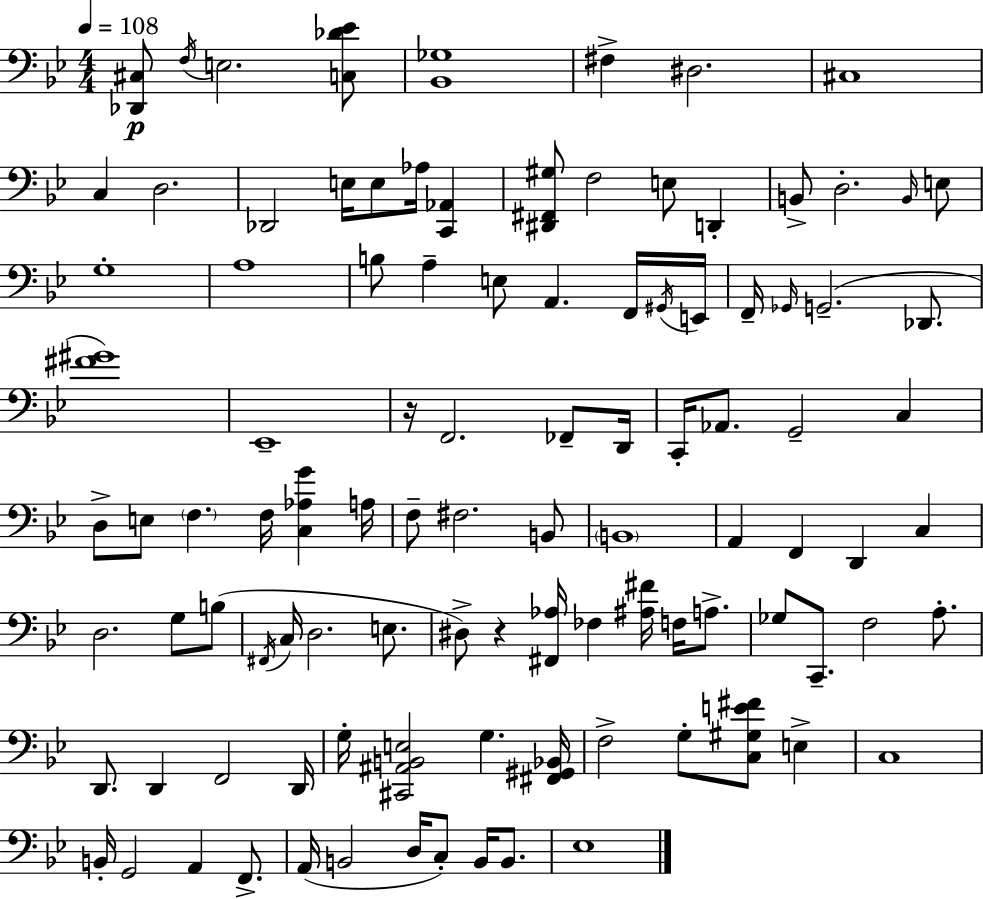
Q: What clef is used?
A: bass